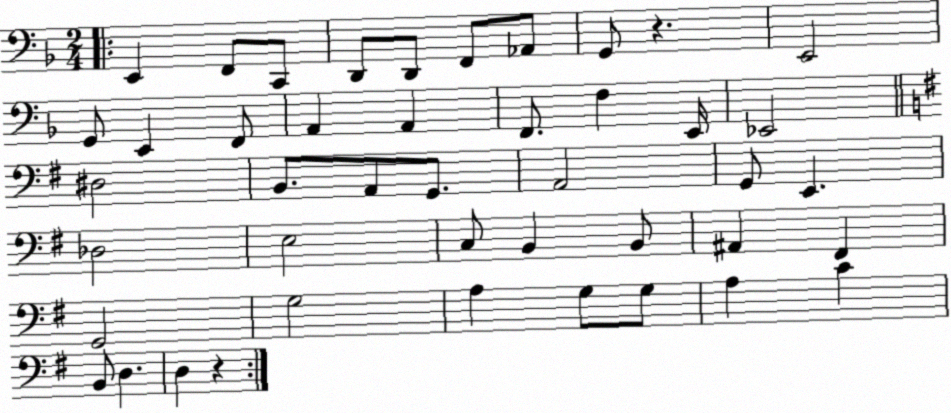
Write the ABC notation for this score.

X:1
T:
M:2/4
L:1/8
K:F clef=bass
|: E,,2 F,, C,, | D,, D,, F,, _A,, | G,, z3 | E,,4 |
G,, E,,2 F,, | A,,2 A,,2 | F,,3/2 F,2 E,,/2 | _E,,4 ||
K:Em clef=bass
^D,4 | B,,3/2 A,, G,,3/2 | A,,4 | G,, E,,3 |
_D,4 | E,4 | C, B,,2 B,, | ^A,,2 F,,2 |
G,,4 | G,4 | A,2 G, G, | A,2 C2 |
B,, D,3 | D,2 z2 :|